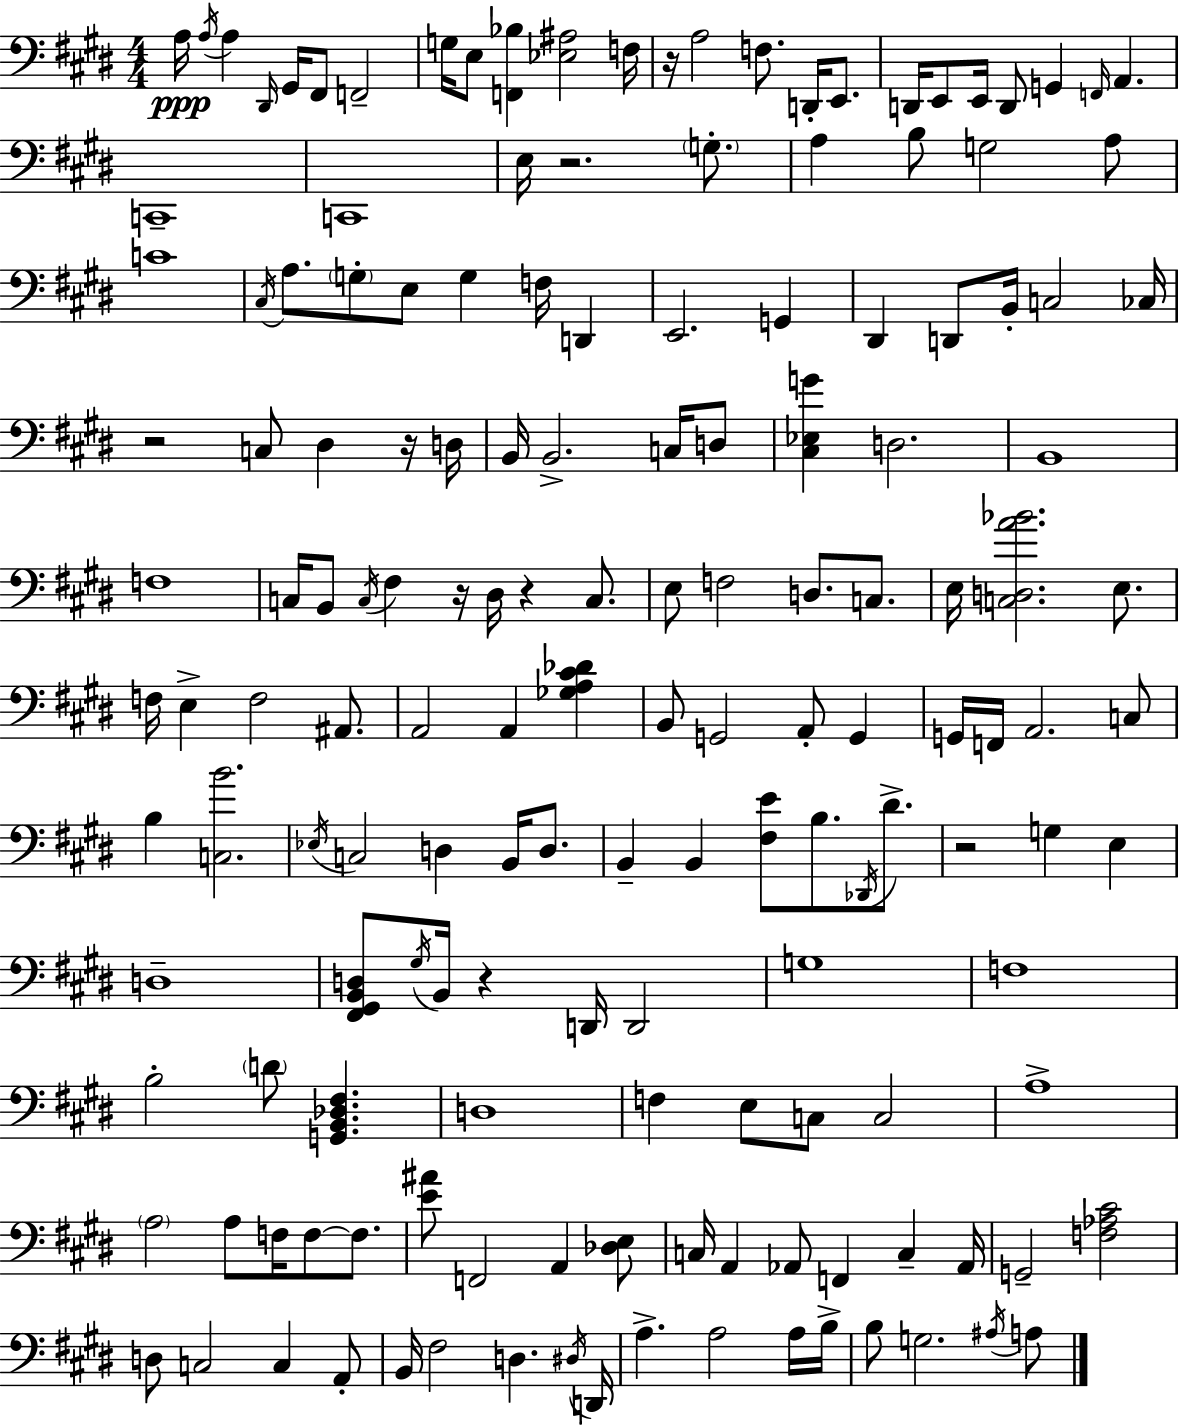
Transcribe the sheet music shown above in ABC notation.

X:1
T:
M:4/4
L:1/8
K:E clef=bass
!ppp!A,/2 {/A,/2} A,2 {D,,/2} G,,/2 F,, !tenuto!=F,,4 | =G,/2 E, [=F,,_B,]2 [_E,^A,]4 =F,/2 | z/2 A,4 =F,3/2 .=D,,/2 E,,3/2 | =D,,/2 E,, E,,/2 =D,, =G,,2 {=F,,/2} A,,3 |
!tenuto!=C,,8 | =C,,8 | E,/2 z6 .=G,3/2 | A,2 B, =G,4 A, |
=C8 | {/C,/2} A,3/2 .=G, E, =G,2 =F,/2 =D,,2 | E,,6 =G,,2 | D,,2 =D,, .B,,/2 =C,4 _C,/2 |
z4 =C, D,2 z/2 =D,/2 | B,,/2 !accent!B,,6 =C,/2 =D, | [C,_E,=G]2 =D,6 | B,,8 |
=F,8 | =C,/2 B,, {/=C,/2} F,2 z/2 D,/2 z2 =C,3/2 | E, =F,4 =D,3/2 =C,3/2 | E,/2 [=C,=D,A_B]6 E,3/2 |
=F,/2 !accent!E,2 =F,4 ^A,,3/2 | A,,4 A,,2 [_G,A,C_D]2 | B,, =G,,4 .A,, =G,,2 | =G,,/2 =F,,/2 A,,6 =C, |
B,2 [=C,B]6 | {/_E,/2} =C,4 =D,2 B,,/2 =D,3/2 | !tenuto!B,,2 B,,2 [F,E] B,3/2 {/_D,,/2} !accent!^D3/2 | z4 =G,2 E,2 |
!tenuto!=D,8 | [F,,G,,B,,=D,] {/G,/2} B,,/2 z2 =D,,/2 =D,,4 | =G,8 | =F,8 |
.B,4 =D [=G,,B,,_D,F,]3 | =D,8 | =F,2 E, =C, =C,4 | !accent!A,8 |
A,4 A, =F,/2 =F,- =F,3/2 | [E^A] =F,,4 =A,,2 [_D,E,] | =C,/2 A,,2 _A,, =F,,2 !tenuto!=C,2 _A,,/2 | !tenuto!=G,,4 [=F,_A,C]4 |
=D, =C,4 =C,2 .A,, | B,,/2 F,4 =D,3 {/^D,/2} =D,,/2 | !accent!A,3 A,4 A,/2 !accent!B,/2 | B, =G,6 {/^A,/2} =A, |]